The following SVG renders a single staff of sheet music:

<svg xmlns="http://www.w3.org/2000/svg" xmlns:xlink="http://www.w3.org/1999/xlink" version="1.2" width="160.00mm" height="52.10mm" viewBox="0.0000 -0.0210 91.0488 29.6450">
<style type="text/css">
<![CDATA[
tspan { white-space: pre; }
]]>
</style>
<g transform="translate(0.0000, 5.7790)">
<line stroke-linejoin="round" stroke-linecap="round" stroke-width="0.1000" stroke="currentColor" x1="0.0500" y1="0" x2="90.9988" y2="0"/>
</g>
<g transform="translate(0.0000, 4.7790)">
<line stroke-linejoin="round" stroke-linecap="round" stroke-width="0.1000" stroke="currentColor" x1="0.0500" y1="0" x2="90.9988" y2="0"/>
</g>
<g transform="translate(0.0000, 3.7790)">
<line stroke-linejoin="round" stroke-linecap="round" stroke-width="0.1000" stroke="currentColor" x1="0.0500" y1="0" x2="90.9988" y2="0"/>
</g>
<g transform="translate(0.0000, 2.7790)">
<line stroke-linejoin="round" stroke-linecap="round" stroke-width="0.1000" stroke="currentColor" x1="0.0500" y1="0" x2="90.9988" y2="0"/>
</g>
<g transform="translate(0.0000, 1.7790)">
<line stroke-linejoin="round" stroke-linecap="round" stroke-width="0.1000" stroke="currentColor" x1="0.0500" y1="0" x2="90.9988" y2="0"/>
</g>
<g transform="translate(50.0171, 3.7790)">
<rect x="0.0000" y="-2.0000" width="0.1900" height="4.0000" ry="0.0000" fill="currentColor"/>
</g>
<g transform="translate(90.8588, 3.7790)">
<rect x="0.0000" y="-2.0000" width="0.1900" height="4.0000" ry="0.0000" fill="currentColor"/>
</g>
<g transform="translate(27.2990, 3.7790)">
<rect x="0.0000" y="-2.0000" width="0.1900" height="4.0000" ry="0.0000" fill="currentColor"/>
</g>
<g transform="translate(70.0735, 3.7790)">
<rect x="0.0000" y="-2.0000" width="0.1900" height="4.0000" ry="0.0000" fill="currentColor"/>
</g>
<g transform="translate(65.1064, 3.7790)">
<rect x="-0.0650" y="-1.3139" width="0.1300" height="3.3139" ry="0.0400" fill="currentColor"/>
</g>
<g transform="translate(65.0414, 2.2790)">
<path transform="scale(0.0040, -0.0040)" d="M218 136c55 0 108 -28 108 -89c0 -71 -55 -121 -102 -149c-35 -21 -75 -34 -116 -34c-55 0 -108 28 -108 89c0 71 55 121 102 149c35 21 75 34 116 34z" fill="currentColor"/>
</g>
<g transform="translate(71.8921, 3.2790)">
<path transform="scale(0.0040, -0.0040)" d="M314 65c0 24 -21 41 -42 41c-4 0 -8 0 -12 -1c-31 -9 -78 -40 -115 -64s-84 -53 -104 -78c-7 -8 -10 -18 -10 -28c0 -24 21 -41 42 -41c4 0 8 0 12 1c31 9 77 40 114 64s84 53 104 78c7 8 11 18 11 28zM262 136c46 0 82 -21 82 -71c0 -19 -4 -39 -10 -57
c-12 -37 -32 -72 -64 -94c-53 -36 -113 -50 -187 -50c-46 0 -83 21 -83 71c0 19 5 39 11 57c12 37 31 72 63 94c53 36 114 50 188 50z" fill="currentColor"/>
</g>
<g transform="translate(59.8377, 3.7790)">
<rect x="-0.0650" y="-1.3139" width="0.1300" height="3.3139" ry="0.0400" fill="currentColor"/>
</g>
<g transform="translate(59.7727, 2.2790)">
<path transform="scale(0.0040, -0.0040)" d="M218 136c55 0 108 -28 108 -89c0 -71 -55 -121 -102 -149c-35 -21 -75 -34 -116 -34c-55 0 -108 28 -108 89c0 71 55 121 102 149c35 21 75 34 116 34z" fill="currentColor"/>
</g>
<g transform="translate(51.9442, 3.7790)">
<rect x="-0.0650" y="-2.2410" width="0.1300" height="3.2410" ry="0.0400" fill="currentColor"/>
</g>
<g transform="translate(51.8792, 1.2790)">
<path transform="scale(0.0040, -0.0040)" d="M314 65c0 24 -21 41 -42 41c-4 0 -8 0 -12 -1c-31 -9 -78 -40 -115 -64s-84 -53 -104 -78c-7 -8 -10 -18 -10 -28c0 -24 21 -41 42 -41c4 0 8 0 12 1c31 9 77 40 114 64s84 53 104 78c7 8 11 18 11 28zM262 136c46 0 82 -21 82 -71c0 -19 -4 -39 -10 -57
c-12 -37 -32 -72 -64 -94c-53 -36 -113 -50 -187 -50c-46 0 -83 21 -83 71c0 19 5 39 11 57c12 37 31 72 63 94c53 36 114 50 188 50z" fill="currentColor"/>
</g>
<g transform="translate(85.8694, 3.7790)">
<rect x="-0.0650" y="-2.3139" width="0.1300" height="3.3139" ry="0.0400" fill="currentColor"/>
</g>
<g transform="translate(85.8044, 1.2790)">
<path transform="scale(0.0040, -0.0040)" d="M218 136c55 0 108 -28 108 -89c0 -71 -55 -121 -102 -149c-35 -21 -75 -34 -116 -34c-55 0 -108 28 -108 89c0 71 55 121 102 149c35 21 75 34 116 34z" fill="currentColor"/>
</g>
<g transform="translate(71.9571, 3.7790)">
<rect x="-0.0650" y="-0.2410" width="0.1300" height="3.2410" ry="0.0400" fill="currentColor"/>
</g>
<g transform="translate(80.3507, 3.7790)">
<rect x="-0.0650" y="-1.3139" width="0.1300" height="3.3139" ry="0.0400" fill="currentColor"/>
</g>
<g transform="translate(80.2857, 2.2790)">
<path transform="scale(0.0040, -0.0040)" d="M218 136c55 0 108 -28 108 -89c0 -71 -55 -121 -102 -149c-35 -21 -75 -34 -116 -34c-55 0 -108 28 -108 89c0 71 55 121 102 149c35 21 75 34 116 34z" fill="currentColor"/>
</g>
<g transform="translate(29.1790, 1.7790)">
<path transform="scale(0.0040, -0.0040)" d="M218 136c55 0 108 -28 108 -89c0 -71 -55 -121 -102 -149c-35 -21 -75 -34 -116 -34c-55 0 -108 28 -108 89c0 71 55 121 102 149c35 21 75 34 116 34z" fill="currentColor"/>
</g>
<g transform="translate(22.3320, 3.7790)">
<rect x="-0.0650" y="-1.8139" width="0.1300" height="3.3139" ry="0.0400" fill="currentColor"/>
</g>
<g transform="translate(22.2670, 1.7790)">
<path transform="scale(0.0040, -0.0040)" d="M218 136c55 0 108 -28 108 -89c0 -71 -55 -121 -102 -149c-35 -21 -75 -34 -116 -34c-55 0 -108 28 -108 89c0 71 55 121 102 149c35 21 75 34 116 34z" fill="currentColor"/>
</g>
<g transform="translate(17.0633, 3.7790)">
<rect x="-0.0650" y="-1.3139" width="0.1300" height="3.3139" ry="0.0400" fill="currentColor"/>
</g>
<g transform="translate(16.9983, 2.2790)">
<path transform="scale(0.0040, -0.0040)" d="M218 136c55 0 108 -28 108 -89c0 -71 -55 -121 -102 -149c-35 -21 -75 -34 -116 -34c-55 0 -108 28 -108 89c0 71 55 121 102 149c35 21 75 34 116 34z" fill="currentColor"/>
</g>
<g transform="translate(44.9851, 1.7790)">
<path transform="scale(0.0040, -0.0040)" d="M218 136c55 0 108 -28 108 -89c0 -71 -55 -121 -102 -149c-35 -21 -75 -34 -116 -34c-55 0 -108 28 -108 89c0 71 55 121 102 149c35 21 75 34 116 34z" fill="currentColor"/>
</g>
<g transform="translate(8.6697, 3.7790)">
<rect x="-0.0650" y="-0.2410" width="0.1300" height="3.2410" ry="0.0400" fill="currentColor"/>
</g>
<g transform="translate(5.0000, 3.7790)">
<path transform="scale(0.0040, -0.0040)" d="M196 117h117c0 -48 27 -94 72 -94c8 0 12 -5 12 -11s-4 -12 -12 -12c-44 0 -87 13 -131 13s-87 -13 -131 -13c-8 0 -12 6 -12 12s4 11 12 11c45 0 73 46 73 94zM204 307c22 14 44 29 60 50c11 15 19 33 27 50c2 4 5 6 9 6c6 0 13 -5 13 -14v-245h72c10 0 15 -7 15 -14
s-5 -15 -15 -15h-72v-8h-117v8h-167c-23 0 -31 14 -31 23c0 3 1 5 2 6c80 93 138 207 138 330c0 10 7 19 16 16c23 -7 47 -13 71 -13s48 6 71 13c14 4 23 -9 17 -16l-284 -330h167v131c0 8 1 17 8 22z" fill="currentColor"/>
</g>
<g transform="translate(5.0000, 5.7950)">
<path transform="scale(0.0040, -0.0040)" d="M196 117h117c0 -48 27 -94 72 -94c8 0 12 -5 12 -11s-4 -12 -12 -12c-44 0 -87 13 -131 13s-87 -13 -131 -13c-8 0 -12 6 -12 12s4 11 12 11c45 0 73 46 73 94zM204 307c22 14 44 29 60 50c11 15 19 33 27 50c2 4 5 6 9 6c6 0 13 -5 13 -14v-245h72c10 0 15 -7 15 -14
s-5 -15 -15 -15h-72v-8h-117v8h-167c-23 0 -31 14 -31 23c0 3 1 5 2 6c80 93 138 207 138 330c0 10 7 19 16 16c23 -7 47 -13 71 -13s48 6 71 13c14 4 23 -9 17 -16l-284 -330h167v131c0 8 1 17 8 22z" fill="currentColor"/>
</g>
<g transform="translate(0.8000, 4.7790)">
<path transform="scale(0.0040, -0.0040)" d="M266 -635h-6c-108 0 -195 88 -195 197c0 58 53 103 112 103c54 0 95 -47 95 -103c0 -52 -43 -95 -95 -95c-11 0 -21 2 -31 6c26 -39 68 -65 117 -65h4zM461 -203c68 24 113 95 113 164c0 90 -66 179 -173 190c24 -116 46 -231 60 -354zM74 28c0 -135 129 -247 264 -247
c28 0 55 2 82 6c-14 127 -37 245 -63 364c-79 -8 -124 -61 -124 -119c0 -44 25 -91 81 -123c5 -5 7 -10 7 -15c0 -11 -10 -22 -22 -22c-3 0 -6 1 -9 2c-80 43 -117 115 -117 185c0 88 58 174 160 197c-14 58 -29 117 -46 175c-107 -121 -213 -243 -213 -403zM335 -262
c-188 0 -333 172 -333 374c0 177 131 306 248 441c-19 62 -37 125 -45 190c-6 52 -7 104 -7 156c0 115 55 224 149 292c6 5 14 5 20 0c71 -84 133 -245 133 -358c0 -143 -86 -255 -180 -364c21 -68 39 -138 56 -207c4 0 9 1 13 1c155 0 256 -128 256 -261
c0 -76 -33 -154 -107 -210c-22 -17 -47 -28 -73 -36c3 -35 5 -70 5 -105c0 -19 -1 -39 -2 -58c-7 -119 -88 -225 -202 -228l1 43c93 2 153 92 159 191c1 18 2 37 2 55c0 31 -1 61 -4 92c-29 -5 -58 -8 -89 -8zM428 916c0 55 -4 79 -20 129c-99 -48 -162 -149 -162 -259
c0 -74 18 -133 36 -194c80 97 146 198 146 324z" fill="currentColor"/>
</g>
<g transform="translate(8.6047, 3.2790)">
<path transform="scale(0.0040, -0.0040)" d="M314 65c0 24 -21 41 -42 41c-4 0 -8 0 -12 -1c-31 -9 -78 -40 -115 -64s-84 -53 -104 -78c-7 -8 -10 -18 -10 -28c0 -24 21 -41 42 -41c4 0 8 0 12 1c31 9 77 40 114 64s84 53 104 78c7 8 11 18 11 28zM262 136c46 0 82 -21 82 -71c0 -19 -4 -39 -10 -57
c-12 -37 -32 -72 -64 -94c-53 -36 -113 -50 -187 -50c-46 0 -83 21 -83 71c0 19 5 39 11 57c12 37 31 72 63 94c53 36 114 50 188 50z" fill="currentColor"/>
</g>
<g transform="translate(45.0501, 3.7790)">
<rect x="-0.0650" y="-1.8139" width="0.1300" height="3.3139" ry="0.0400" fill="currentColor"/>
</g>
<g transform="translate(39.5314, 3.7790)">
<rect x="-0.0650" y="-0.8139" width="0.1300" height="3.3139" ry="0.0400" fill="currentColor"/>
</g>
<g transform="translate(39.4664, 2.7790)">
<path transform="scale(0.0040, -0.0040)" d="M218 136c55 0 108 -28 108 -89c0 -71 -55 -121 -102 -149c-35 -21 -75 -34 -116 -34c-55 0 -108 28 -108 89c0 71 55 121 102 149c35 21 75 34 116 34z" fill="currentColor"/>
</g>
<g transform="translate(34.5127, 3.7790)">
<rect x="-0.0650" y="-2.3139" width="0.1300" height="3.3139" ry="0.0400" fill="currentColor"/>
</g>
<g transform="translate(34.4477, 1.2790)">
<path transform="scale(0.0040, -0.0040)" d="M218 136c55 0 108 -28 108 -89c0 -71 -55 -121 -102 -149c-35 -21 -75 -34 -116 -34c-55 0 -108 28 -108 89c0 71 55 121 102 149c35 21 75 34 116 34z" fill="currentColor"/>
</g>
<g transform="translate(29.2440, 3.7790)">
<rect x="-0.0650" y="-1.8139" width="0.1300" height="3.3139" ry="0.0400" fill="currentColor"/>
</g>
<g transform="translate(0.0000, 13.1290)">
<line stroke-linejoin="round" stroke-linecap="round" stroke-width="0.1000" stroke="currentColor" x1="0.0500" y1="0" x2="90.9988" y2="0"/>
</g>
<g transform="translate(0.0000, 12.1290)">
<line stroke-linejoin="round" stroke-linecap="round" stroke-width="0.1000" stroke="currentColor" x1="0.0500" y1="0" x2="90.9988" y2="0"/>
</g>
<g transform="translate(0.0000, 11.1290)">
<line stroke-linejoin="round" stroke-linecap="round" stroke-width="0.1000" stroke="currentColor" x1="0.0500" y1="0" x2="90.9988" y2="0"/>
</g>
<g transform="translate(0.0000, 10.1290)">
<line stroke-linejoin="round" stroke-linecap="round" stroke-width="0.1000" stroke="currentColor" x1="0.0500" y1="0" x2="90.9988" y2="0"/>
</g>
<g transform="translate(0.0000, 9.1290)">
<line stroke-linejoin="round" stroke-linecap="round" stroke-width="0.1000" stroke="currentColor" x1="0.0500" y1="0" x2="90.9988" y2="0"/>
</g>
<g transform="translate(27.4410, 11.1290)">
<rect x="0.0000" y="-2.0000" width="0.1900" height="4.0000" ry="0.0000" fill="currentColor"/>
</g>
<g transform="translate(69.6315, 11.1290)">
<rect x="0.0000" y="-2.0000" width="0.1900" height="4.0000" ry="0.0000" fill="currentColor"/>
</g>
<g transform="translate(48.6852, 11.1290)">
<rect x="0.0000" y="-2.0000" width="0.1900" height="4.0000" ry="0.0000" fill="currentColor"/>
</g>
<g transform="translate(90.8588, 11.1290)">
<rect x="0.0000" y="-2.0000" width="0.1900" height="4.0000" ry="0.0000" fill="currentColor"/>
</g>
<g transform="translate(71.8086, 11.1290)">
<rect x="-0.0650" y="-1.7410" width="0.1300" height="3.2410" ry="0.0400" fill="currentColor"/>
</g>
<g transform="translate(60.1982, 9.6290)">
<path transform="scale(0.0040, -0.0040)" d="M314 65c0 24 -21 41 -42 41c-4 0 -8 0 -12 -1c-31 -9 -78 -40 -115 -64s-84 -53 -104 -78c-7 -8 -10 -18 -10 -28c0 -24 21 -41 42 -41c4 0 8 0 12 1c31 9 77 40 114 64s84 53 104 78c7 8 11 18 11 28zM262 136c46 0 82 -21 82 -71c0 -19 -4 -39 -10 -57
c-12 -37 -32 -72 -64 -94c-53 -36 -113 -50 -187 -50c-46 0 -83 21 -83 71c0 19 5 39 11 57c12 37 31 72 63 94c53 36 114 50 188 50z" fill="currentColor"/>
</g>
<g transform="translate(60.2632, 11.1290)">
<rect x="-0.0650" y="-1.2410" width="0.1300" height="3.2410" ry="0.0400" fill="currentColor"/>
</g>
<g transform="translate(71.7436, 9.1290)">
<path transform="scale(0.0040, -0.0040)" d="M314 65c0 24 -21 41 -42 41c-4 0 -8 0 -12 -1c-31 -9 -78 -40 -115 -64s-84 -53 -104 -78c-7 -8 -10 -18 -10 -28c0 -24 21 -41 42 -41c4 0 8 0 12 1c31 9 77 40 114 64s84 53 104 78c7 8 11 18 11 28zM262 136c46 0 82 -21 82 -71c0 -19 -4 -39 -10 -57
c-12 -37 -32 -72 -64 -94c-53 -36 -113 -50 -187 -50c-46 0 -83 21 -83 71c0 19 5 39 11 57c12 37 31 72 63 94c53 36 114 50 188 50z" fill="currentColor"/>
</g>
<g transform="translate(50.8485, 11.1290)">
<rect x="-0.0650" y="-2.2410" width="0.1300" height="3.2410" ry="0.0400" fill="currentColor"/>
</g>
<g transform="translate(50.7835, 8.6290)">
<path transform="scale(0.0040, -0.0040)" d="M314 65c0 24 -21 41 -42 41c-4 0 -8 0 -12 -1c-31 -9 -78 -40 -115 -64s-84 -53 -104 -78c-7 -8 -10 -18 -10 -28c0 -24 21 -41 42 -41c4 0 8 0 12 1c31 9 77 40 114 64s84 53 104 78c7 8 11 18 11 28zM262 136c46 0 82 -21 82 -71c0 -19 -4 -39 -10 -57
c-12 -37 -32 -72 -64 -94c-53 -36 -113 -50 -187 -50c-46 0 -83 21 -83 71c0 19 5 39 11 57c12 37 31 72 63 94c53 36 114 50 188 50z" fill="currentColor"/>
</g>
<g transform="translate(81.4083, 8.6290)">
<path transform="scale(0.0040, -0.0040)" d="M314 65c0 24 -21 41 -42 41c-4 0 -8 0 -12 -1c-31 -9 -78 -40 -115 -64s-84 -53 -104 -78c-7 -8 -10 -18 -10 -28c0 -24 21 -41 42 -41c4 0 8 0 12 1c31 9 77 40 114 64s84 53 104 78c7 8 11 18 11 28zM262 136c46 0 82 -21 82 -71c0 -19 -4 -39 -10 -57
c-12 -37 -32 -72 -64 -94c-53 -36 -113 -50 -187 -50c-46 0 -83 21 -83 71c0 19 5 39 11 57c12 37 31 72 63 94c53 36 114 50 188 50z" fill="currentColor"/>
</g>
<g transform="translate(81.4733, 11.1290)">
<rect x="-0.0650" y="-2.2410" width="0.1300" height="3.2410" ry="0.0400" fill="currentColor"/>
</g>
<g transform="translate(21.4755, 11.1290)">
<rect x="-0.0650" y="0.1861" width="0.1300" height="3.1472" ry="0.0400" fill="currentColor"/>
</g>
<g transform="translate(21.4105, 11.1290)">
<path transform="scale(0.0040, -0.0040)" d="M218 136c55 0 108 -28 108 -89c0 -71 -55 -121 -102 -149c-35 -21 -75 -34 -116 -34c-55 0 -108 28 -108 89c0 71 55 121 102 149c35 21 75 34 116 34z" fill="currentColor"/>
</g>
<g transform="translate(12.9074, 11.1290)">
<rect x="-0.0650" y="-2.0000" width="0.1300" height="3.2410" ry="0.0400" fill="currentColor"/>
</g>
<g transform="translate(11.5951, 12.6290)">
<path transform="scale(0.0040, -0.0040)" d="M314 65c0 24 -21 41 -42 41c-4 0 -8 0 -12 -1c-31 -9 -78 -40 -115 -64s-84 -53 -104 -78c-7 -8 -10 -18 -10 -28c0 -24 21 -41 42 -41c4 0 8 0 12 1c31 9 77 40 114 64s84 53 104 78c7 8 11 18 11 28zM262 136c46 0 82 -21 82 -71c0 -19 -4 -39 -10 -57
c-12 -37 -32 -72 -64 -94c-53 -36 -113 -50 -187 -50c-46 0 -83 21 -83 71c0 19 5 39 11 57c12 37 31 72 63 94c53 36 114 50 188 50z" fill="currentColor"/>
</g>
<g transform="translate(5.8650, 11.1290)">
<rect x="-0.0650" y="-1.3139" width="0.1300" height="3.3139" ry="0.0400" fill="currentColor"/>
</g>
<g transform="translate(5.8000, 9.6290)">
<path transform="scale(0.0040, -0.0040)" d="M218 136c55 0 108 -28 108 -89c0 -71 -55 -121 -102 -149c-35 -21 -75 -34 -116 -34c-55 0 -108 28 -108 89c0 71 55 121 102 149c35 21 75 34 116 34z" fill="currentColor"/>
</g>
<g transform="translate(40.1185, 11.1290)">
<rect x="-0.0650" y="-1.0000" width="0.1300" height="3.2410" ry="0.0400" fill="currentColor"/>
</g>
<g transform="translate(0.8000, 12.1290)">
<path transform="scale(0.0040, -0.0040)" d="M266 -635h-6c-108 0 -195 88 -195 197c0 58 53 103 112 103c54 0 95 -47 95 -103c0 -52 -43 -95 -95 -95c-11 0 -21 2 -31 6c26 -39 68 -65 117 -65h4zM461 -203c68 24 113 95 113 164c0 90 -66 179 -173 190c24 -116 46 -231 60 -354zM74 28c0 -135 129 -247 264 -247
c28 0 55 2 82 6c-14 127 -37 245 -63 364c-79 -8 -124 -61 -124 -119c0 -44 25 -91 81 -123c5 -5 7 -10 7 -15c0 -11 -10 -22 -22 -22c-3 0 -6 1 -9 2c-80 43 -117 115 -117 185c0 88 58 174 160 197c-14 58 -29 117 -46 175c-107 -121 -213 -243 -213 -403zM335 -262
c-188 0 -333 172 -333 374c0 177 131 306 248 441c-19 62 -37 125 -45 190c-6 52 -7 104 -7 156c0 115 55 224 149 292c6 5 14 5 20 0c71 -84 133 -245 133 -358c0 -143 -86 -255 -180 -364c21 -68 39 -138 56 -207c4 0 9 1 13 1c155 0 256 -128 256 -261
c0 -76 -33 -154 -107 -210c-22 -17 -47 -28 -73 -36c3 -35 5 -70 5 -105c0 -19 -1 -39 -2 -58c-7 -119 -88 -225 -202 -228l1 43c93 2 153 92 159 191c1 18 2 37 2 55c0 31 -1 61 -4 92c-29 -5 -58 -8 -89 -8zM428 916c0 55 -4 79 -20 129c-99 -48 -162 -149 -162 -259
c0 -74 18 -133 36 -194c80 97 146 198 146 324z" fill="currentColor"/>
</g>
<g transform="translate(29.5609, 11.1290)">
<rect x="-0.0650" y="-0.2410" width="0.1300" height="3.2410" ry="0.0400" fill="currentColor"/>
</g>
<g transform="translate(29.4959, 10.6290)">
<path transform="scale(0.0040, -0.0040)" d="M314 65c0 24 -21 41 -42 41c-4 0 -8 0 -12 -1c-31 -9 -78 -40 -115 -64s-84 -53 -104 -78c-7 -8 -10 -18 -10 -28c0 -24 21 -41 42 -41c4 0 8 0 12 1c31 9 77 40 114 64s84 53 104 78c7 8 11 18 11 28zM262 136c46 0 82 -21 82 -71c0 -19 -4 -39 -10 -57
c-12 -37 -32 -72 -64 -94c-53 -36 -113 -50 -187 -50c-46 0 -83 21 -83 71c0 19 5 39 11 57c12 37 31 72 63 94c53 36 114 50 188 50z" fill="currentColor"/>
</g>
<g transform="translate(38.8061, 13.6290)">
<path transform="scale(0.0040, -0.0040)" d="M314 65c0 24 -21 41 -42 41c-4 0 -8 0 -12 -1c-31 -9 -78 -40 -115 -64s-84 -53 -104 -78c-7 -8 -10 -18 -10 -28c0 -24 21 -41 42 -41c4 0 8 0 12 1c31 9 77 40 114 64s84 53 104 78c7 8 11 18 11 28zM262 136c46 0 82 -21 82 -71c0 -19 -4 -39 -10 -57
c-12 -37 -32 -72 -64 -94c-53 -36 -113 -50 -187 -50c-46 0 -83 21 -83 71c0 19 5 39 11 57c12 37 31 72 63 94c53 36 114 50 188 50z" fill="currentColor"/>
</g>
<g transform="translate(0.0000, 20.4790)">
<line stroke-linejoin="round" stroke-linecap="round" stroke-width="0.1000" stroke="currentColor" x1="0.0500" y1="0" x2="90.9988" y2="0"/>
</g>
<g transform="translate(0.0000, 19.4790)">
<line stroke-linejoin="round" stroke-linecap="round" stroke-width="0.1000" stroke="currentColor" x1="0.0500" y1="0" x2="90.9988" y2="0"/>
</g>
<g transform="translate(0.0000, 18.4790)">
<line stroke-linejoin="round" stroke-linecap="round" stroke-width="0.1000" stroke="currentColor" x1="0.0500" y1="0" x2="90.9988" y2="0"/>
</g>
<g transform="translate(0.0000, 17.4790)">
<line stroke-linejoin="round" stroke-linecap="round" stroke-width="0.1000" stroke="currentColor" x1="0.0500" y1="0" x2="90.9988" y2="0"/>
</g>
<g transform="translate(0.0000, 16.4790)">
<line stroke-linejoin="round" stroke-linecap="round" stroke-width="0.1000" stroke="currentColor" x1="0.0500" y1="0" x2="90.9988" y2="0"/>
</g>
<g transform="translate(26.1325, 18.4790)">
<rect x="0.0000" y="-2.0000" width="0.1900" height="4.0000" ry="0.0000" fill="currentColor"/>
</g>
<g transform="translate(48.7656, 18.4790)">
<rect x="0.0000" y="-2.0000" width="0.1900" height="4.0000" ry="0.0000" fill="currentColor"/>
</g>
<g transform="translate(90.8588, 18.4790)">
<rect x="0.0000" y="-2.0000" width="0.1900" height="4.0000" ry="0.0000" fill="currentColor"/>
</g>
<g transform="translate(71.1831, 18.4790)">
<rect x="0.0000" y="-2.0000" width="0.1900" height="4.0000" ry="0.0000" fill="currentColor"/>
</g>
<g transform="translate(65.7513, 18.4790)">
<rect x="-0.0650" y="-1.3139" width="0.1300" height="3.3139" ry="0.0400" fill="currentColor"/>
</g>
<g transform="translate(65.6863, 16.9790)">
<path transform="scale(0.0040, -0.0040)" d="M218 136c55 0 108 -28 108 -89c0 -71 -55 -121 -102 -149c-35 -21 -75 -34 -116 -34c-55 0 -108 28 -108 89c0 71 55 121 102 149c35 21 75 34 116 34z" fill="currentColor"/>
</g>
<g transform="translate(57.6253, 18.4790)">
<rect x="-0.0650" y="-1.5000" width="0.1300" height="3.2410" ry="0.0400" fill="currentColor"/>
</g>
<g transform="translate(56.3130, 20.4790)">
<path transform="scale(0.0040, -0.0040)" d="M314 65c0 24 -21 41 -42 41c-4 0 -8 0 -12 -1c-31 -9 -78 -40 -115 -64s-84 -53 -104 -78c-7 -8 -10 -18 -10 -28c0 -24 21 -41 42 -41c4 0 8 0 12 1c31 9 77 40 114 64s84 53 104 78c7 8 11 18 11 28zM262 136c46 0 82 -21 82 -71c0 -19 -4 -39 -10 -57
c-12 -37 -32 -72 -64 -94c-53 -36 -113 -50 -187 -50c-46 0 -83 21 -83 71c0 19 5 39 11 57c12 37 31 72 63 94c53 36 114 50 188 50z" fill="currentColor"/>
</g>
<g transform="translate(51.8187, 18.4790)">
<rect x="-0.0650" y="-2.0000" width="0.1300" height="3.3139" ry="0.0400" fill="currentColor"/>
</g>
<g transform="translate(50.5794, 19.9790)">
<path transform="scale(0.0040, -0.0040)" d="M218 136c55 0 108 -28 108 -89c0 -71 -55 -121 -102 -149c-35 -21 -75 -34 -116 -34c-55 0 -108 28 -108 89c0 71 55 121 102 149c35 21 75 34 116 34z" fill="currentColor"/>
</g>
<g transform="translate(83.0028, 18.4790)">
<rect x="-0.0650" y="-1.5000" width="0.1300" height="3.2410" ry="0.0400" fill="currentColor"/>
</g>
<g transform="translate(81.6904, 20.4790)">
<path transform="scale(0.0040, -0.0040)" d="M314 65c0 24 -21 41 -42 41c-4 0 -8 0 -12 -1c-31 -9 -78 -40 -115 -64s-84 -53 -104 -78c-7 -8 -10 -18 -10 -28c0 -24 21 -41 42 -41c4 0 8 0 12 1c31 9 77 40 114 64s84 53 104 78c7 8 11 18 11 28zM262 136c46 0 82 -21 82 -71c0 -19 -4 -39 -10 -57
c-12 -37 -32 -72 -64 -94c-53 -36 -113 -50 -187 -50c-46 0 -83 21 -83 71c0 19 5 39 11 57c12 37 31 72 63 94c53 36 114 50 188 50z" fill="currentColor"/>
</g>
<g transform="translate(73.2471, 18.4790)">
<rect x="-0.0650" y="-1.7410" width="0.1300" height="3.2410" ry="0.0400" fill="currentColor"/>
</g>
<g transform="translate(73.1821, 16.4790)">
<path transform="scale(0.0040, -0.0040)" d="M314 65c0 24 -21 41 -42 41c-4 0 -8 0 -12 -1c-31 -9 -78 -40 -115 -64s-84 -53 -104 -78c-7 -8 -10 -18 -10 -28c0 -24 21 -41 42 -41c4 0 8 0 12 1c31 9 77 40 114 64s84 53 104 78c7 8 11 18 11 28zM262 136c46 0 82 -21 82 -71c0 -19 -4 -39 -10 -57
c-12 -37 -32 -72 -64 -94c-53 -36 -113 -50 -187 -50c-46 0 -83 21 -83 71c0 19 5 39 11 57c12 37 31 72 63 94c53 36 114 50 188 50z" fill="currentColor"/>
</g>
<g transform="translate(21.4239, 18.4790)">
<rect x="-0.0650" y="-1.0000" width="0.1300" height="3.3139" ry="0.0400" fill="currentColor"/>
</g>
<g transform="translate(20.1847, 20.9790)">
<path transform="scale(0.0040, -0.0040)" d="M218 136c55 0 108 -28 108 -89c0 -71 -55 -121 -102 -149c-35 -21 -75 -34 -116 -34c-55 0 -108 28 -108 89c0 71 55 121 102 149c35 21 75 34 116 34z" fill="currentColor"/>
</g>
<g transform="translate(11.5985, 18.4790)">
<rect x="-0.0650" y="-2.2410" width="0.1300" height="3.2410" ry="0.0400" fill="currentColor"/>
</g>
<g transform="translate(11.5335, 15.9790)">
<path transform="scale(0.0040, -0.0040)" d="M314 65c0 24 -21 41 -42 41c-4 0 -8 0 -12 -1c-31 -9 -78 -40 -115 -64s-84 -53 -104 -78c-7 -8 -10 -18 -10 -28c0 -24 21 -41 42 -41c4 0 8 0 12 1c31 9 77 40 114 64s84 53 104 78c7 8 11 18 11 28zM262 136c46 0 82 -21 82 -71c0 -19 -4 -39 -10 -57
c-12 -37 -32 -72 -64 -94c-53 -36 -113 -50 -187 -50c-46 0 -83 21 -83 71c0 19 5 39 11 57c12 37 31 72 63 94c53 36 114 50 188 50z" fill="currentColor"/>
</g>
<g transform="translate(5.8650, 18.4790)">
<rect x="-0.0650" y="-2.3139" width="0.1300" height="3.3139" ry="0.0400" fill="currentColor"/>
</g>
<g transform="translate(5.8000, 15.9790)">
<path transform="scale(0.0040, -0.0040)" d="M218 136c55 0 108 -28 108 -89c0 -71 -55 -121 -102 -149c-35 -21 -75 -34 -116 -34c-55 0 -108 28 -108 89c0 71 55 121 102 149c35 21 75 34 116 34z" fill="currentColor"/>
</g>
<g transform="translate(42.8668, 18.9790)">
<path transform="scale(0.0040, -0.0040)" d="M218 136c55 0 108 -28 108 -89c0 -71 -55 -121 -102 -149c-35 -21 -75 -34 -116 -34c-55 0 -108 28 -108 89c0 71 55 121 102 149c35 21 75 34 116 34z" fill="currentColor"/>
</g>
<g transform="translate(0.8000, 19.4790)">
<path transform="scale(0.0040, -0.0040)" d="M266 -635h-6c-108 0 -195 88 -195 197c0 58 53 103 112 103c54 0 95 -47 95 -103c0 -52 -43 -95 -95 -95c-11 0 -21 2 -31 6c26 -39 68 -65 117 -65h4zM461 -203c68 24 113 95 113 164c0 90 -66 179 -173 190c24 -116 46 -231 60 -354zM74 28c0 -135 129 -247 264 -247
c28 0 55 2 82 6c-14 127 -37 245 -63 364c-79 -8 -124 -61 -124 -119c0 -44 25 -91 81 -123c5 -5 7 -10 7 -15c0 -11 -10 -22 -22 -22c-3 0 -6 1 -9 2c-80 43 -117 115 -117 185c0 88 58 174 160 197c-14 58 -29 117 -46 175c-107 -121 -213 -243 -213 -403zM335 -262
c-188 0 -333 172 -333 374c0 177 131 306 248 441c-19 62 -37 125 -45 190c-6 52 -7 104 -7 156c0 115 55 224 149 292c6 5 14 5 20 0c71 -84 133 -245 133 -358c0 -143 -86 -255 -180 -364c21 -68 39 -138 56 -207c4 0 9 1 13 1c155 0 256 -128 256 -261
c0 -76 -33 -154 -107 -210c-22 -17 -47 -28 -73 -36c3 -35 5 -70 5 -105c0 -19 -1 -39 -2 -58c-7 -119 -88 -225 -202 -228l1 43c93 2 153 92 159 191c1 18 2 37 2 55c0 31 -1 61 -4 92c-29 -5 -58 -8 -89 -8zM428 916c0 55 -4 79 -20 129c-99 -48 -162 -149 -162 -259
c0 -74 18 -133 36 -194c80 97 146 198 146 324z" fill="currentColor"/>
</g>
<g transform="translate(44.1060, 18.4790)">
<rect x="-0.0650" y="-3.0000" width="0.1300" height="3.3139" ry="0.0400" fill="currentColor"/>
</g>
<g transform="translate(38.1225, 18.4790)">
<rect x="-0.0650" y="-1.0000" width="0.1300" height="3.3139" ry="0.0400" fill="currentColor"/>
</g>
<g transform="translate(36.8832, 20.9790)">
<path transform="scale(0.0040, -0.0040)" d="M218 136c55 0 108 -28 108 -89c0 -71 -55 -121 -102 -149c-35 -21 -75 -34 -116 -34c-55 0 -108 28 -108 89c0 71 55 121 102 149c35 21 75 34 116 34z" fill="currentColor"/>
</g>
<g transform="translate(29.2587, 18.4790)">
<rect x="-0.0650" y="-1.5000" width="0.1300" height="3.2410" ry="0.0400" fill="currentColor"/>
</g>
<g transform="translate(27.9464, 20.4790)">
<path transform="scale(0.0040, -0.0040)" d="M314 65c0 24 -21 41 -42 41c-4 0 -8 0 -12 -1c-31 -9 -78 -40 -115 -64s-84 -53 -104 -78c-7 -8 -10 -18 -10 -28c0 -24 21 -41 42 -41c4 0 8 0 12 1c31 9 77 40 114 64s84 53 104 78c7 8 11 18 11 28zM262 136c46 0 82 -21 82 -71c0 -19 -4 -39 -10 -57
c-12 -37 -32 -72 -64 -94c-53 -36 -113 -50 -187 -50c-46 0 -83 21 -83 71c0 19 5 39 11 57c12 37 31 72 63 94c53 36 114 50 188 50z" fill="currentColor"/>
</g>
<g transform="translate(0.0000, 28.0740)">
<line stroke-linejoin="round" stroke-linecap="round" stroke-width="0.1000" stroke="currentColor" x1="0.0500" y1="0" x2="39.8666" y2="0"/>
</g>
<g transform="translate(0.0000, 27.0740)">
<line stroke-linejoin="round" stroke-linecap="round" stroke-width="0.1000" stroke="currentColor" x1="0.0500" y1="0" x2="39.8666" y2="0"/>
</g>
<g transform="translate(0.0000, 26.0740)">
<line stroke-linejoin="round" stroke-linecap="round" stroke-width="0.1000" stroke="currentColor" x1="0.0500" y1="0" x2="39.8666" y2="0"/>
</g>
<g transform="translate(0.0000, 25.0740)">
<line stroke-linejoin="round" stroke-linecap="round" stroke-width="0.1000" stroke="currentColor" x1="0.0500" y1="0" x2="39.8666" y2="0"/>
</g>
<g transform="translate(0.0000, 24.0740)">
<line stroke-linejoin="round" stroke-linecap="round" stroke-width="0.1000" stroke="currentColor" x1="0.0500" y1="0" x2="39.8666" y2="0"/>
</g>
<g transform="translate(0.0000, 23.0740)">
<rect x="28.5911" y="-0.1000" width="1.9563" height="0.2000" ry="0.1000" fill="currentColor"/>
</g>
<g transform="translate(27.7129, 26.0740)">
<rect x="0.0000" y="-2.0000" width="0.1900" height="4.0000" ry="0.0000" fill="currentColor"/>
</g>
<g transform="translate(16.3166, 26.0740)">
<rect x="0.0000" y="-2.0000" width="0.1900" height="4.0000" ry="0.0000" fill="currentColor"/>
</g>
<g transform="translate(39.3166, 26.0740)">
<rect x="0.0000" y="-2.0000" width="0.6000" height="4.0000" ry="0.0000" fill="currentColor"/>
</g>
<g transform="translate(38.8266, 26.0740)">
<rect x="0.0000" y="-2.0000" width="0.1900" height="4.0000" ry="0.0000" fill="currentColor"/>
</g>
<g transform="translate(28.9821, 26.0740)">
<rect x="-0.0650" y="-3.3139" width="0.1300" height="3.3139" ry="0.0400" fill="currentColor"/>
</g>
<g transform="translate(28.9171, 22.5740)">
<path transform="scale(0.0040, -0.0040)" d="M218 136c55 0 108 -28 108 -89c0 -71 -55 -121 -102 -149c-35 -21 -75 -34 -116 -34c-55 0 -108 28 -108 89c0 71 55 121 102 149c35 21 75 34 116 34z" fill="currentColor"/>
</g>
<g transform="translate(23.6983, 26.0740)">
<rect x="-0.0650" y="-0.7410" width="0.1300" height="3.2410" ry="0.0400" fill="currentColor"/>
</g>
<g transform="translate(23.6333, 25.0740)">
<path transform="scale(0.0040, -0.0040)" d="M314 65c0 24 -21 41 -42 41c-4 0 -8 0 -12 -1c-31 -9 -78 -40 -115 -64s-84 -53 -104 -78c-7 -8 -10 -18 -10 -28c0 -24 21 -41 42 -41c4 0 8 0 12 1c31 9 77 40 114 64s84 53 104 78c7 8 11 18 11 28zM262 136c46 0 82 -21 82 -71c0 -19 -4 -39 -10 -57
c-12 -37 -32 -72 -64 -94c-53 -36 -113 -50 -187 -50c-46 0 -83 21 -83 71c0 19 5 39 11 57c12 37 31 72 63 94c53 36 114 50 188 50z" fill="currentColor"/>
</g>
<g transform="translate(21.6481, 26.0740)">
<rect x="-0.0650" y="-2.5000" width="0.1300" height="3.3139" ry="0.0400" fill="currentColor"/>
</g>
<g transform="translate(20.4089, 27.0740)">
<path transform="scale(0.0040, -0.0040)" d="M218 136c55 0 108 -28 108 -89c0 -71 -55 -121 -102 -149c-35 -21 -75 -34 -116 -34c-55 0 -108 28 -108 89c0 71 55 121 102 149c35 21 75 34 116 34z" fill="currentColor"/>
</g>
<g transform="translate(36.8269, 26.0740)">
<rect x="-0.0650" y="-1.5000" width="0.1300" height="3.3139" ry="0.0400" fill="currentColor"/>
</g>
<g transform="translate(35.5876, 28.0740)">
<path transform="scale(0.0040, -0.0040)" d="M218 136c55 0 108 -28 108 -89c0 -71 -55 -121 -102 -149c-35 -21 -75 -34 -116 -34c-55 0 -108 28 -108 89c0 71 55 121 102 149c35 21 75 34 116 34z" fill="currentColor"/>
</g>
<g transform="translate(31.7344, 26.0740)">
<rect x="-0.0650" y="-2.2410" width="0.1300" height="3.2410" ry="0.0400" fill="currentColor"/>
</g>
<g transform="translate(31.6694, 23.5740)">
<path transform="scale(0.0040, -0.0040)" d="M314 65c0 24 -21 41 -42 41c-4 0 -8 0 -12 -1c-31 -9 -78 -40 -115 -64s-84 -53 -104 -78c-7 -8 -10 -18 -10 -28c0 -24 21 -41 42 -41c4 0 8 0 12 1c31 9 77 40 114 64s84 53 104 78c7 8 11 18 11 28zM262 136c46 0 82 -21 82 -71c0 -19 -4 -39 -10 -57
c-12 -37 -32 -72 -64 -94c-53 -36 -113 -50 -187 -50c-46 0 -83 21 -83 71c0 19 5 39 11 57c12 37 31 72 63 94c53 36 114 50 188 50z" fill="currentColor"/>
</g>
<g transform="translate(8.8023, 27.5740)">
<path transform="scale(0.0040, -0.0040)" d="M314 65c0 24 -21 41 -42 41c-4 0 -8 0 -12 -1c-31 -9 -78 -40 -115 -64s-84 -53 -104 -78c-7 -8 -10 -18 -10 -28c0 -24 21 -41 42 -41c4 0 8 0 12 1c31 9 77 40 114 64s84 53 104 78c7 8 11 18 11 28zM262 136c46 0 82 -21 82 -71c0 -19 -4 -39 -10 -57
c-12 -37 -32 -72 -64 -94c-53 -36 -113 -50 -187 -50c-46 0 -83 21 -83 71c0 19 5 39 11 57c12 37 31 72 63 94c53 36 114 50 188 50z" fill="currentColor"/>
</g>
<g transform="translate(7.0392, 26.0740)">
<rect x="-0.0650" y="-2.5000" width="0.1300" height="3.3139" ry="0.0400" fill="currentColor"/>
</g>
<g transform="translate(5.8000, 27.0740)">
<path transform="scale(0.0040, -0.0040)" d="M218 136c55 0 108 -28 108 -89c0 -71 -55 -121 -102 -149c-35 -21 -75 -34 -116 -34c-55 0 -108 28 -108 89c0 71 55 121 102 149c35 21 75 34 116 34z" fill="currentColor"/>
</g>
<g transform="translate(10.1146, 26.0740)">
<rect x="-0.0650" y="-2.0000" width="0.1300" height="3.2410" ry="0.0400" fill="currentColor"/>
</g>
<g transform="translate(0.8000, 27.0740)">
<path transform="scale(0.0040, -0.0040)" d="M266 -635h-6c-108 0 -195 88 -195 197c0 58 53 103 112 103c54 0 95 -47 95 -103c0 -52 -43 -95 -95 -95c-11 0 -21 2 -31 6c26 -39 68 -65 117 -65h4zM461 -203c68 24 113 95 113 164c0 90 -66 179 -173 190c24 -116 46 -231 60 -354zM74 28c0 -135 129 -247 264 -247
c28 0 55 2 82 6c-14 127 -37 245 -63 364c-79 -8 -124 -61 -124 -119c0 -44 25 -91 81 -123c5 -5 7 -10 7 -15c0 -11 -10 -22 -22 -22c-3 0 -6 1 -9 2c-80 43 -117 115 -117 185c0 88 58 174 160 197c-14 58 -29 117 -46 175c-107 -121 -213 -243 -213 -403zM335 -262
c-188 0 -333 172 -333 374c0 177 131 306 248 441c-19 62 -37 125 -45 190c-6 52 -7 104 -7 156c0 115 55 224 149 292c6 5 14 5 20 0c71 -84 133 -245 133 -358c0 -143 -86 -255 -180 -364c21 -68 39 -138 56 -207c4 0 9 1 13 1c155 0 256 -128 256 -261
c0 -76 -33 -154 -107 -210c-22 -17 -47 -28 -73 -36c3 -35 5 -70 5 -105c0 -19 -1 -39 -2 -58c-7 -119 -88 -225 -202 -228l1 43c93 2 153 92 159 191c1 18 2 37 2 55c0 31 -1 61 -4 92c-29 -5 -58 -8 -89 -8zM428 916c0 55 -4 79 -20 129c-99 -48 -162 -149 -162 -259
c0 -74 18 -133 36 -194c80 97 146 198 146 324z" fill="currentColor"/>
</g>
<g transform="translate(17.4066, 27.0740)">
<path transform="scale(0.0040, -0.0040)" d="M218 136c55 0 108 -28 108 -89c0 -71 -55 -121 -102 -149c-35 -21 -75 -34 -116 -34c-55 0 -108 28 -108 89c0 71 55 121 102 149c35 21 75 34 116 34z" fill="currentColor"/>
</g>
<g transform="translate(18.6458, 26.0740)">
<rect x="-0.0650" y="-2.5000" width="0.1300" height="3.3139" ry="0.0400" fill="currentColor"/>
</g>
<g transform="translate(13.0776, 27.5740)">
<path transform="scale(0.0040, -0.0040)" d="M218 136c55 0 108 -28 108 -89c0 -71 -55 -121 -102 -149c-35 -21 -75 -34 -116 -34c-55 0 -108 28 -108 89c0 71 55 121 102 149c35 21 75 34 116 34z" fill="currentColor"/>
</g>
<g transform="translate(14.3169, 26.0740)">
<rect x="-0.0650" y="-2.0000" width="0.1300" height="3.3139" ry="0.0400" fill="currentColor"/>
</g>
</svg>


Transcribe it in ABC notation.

X:1
T:
M:4/4
L:1/8
K:C
c4 e2 f2 | f2 g2 d2 f2 | g4 e2 e2 | c4 e2 g2 |
e2 F4 B2 | c4 D4 | g4 e4 | f4 g4 |
g2 g4 D2 | E4 D2 A2 | F2 E4 e2 | f4 E4 |
G2 F4 F2 | G2 G2 d4 | b2 g4 E2 |]